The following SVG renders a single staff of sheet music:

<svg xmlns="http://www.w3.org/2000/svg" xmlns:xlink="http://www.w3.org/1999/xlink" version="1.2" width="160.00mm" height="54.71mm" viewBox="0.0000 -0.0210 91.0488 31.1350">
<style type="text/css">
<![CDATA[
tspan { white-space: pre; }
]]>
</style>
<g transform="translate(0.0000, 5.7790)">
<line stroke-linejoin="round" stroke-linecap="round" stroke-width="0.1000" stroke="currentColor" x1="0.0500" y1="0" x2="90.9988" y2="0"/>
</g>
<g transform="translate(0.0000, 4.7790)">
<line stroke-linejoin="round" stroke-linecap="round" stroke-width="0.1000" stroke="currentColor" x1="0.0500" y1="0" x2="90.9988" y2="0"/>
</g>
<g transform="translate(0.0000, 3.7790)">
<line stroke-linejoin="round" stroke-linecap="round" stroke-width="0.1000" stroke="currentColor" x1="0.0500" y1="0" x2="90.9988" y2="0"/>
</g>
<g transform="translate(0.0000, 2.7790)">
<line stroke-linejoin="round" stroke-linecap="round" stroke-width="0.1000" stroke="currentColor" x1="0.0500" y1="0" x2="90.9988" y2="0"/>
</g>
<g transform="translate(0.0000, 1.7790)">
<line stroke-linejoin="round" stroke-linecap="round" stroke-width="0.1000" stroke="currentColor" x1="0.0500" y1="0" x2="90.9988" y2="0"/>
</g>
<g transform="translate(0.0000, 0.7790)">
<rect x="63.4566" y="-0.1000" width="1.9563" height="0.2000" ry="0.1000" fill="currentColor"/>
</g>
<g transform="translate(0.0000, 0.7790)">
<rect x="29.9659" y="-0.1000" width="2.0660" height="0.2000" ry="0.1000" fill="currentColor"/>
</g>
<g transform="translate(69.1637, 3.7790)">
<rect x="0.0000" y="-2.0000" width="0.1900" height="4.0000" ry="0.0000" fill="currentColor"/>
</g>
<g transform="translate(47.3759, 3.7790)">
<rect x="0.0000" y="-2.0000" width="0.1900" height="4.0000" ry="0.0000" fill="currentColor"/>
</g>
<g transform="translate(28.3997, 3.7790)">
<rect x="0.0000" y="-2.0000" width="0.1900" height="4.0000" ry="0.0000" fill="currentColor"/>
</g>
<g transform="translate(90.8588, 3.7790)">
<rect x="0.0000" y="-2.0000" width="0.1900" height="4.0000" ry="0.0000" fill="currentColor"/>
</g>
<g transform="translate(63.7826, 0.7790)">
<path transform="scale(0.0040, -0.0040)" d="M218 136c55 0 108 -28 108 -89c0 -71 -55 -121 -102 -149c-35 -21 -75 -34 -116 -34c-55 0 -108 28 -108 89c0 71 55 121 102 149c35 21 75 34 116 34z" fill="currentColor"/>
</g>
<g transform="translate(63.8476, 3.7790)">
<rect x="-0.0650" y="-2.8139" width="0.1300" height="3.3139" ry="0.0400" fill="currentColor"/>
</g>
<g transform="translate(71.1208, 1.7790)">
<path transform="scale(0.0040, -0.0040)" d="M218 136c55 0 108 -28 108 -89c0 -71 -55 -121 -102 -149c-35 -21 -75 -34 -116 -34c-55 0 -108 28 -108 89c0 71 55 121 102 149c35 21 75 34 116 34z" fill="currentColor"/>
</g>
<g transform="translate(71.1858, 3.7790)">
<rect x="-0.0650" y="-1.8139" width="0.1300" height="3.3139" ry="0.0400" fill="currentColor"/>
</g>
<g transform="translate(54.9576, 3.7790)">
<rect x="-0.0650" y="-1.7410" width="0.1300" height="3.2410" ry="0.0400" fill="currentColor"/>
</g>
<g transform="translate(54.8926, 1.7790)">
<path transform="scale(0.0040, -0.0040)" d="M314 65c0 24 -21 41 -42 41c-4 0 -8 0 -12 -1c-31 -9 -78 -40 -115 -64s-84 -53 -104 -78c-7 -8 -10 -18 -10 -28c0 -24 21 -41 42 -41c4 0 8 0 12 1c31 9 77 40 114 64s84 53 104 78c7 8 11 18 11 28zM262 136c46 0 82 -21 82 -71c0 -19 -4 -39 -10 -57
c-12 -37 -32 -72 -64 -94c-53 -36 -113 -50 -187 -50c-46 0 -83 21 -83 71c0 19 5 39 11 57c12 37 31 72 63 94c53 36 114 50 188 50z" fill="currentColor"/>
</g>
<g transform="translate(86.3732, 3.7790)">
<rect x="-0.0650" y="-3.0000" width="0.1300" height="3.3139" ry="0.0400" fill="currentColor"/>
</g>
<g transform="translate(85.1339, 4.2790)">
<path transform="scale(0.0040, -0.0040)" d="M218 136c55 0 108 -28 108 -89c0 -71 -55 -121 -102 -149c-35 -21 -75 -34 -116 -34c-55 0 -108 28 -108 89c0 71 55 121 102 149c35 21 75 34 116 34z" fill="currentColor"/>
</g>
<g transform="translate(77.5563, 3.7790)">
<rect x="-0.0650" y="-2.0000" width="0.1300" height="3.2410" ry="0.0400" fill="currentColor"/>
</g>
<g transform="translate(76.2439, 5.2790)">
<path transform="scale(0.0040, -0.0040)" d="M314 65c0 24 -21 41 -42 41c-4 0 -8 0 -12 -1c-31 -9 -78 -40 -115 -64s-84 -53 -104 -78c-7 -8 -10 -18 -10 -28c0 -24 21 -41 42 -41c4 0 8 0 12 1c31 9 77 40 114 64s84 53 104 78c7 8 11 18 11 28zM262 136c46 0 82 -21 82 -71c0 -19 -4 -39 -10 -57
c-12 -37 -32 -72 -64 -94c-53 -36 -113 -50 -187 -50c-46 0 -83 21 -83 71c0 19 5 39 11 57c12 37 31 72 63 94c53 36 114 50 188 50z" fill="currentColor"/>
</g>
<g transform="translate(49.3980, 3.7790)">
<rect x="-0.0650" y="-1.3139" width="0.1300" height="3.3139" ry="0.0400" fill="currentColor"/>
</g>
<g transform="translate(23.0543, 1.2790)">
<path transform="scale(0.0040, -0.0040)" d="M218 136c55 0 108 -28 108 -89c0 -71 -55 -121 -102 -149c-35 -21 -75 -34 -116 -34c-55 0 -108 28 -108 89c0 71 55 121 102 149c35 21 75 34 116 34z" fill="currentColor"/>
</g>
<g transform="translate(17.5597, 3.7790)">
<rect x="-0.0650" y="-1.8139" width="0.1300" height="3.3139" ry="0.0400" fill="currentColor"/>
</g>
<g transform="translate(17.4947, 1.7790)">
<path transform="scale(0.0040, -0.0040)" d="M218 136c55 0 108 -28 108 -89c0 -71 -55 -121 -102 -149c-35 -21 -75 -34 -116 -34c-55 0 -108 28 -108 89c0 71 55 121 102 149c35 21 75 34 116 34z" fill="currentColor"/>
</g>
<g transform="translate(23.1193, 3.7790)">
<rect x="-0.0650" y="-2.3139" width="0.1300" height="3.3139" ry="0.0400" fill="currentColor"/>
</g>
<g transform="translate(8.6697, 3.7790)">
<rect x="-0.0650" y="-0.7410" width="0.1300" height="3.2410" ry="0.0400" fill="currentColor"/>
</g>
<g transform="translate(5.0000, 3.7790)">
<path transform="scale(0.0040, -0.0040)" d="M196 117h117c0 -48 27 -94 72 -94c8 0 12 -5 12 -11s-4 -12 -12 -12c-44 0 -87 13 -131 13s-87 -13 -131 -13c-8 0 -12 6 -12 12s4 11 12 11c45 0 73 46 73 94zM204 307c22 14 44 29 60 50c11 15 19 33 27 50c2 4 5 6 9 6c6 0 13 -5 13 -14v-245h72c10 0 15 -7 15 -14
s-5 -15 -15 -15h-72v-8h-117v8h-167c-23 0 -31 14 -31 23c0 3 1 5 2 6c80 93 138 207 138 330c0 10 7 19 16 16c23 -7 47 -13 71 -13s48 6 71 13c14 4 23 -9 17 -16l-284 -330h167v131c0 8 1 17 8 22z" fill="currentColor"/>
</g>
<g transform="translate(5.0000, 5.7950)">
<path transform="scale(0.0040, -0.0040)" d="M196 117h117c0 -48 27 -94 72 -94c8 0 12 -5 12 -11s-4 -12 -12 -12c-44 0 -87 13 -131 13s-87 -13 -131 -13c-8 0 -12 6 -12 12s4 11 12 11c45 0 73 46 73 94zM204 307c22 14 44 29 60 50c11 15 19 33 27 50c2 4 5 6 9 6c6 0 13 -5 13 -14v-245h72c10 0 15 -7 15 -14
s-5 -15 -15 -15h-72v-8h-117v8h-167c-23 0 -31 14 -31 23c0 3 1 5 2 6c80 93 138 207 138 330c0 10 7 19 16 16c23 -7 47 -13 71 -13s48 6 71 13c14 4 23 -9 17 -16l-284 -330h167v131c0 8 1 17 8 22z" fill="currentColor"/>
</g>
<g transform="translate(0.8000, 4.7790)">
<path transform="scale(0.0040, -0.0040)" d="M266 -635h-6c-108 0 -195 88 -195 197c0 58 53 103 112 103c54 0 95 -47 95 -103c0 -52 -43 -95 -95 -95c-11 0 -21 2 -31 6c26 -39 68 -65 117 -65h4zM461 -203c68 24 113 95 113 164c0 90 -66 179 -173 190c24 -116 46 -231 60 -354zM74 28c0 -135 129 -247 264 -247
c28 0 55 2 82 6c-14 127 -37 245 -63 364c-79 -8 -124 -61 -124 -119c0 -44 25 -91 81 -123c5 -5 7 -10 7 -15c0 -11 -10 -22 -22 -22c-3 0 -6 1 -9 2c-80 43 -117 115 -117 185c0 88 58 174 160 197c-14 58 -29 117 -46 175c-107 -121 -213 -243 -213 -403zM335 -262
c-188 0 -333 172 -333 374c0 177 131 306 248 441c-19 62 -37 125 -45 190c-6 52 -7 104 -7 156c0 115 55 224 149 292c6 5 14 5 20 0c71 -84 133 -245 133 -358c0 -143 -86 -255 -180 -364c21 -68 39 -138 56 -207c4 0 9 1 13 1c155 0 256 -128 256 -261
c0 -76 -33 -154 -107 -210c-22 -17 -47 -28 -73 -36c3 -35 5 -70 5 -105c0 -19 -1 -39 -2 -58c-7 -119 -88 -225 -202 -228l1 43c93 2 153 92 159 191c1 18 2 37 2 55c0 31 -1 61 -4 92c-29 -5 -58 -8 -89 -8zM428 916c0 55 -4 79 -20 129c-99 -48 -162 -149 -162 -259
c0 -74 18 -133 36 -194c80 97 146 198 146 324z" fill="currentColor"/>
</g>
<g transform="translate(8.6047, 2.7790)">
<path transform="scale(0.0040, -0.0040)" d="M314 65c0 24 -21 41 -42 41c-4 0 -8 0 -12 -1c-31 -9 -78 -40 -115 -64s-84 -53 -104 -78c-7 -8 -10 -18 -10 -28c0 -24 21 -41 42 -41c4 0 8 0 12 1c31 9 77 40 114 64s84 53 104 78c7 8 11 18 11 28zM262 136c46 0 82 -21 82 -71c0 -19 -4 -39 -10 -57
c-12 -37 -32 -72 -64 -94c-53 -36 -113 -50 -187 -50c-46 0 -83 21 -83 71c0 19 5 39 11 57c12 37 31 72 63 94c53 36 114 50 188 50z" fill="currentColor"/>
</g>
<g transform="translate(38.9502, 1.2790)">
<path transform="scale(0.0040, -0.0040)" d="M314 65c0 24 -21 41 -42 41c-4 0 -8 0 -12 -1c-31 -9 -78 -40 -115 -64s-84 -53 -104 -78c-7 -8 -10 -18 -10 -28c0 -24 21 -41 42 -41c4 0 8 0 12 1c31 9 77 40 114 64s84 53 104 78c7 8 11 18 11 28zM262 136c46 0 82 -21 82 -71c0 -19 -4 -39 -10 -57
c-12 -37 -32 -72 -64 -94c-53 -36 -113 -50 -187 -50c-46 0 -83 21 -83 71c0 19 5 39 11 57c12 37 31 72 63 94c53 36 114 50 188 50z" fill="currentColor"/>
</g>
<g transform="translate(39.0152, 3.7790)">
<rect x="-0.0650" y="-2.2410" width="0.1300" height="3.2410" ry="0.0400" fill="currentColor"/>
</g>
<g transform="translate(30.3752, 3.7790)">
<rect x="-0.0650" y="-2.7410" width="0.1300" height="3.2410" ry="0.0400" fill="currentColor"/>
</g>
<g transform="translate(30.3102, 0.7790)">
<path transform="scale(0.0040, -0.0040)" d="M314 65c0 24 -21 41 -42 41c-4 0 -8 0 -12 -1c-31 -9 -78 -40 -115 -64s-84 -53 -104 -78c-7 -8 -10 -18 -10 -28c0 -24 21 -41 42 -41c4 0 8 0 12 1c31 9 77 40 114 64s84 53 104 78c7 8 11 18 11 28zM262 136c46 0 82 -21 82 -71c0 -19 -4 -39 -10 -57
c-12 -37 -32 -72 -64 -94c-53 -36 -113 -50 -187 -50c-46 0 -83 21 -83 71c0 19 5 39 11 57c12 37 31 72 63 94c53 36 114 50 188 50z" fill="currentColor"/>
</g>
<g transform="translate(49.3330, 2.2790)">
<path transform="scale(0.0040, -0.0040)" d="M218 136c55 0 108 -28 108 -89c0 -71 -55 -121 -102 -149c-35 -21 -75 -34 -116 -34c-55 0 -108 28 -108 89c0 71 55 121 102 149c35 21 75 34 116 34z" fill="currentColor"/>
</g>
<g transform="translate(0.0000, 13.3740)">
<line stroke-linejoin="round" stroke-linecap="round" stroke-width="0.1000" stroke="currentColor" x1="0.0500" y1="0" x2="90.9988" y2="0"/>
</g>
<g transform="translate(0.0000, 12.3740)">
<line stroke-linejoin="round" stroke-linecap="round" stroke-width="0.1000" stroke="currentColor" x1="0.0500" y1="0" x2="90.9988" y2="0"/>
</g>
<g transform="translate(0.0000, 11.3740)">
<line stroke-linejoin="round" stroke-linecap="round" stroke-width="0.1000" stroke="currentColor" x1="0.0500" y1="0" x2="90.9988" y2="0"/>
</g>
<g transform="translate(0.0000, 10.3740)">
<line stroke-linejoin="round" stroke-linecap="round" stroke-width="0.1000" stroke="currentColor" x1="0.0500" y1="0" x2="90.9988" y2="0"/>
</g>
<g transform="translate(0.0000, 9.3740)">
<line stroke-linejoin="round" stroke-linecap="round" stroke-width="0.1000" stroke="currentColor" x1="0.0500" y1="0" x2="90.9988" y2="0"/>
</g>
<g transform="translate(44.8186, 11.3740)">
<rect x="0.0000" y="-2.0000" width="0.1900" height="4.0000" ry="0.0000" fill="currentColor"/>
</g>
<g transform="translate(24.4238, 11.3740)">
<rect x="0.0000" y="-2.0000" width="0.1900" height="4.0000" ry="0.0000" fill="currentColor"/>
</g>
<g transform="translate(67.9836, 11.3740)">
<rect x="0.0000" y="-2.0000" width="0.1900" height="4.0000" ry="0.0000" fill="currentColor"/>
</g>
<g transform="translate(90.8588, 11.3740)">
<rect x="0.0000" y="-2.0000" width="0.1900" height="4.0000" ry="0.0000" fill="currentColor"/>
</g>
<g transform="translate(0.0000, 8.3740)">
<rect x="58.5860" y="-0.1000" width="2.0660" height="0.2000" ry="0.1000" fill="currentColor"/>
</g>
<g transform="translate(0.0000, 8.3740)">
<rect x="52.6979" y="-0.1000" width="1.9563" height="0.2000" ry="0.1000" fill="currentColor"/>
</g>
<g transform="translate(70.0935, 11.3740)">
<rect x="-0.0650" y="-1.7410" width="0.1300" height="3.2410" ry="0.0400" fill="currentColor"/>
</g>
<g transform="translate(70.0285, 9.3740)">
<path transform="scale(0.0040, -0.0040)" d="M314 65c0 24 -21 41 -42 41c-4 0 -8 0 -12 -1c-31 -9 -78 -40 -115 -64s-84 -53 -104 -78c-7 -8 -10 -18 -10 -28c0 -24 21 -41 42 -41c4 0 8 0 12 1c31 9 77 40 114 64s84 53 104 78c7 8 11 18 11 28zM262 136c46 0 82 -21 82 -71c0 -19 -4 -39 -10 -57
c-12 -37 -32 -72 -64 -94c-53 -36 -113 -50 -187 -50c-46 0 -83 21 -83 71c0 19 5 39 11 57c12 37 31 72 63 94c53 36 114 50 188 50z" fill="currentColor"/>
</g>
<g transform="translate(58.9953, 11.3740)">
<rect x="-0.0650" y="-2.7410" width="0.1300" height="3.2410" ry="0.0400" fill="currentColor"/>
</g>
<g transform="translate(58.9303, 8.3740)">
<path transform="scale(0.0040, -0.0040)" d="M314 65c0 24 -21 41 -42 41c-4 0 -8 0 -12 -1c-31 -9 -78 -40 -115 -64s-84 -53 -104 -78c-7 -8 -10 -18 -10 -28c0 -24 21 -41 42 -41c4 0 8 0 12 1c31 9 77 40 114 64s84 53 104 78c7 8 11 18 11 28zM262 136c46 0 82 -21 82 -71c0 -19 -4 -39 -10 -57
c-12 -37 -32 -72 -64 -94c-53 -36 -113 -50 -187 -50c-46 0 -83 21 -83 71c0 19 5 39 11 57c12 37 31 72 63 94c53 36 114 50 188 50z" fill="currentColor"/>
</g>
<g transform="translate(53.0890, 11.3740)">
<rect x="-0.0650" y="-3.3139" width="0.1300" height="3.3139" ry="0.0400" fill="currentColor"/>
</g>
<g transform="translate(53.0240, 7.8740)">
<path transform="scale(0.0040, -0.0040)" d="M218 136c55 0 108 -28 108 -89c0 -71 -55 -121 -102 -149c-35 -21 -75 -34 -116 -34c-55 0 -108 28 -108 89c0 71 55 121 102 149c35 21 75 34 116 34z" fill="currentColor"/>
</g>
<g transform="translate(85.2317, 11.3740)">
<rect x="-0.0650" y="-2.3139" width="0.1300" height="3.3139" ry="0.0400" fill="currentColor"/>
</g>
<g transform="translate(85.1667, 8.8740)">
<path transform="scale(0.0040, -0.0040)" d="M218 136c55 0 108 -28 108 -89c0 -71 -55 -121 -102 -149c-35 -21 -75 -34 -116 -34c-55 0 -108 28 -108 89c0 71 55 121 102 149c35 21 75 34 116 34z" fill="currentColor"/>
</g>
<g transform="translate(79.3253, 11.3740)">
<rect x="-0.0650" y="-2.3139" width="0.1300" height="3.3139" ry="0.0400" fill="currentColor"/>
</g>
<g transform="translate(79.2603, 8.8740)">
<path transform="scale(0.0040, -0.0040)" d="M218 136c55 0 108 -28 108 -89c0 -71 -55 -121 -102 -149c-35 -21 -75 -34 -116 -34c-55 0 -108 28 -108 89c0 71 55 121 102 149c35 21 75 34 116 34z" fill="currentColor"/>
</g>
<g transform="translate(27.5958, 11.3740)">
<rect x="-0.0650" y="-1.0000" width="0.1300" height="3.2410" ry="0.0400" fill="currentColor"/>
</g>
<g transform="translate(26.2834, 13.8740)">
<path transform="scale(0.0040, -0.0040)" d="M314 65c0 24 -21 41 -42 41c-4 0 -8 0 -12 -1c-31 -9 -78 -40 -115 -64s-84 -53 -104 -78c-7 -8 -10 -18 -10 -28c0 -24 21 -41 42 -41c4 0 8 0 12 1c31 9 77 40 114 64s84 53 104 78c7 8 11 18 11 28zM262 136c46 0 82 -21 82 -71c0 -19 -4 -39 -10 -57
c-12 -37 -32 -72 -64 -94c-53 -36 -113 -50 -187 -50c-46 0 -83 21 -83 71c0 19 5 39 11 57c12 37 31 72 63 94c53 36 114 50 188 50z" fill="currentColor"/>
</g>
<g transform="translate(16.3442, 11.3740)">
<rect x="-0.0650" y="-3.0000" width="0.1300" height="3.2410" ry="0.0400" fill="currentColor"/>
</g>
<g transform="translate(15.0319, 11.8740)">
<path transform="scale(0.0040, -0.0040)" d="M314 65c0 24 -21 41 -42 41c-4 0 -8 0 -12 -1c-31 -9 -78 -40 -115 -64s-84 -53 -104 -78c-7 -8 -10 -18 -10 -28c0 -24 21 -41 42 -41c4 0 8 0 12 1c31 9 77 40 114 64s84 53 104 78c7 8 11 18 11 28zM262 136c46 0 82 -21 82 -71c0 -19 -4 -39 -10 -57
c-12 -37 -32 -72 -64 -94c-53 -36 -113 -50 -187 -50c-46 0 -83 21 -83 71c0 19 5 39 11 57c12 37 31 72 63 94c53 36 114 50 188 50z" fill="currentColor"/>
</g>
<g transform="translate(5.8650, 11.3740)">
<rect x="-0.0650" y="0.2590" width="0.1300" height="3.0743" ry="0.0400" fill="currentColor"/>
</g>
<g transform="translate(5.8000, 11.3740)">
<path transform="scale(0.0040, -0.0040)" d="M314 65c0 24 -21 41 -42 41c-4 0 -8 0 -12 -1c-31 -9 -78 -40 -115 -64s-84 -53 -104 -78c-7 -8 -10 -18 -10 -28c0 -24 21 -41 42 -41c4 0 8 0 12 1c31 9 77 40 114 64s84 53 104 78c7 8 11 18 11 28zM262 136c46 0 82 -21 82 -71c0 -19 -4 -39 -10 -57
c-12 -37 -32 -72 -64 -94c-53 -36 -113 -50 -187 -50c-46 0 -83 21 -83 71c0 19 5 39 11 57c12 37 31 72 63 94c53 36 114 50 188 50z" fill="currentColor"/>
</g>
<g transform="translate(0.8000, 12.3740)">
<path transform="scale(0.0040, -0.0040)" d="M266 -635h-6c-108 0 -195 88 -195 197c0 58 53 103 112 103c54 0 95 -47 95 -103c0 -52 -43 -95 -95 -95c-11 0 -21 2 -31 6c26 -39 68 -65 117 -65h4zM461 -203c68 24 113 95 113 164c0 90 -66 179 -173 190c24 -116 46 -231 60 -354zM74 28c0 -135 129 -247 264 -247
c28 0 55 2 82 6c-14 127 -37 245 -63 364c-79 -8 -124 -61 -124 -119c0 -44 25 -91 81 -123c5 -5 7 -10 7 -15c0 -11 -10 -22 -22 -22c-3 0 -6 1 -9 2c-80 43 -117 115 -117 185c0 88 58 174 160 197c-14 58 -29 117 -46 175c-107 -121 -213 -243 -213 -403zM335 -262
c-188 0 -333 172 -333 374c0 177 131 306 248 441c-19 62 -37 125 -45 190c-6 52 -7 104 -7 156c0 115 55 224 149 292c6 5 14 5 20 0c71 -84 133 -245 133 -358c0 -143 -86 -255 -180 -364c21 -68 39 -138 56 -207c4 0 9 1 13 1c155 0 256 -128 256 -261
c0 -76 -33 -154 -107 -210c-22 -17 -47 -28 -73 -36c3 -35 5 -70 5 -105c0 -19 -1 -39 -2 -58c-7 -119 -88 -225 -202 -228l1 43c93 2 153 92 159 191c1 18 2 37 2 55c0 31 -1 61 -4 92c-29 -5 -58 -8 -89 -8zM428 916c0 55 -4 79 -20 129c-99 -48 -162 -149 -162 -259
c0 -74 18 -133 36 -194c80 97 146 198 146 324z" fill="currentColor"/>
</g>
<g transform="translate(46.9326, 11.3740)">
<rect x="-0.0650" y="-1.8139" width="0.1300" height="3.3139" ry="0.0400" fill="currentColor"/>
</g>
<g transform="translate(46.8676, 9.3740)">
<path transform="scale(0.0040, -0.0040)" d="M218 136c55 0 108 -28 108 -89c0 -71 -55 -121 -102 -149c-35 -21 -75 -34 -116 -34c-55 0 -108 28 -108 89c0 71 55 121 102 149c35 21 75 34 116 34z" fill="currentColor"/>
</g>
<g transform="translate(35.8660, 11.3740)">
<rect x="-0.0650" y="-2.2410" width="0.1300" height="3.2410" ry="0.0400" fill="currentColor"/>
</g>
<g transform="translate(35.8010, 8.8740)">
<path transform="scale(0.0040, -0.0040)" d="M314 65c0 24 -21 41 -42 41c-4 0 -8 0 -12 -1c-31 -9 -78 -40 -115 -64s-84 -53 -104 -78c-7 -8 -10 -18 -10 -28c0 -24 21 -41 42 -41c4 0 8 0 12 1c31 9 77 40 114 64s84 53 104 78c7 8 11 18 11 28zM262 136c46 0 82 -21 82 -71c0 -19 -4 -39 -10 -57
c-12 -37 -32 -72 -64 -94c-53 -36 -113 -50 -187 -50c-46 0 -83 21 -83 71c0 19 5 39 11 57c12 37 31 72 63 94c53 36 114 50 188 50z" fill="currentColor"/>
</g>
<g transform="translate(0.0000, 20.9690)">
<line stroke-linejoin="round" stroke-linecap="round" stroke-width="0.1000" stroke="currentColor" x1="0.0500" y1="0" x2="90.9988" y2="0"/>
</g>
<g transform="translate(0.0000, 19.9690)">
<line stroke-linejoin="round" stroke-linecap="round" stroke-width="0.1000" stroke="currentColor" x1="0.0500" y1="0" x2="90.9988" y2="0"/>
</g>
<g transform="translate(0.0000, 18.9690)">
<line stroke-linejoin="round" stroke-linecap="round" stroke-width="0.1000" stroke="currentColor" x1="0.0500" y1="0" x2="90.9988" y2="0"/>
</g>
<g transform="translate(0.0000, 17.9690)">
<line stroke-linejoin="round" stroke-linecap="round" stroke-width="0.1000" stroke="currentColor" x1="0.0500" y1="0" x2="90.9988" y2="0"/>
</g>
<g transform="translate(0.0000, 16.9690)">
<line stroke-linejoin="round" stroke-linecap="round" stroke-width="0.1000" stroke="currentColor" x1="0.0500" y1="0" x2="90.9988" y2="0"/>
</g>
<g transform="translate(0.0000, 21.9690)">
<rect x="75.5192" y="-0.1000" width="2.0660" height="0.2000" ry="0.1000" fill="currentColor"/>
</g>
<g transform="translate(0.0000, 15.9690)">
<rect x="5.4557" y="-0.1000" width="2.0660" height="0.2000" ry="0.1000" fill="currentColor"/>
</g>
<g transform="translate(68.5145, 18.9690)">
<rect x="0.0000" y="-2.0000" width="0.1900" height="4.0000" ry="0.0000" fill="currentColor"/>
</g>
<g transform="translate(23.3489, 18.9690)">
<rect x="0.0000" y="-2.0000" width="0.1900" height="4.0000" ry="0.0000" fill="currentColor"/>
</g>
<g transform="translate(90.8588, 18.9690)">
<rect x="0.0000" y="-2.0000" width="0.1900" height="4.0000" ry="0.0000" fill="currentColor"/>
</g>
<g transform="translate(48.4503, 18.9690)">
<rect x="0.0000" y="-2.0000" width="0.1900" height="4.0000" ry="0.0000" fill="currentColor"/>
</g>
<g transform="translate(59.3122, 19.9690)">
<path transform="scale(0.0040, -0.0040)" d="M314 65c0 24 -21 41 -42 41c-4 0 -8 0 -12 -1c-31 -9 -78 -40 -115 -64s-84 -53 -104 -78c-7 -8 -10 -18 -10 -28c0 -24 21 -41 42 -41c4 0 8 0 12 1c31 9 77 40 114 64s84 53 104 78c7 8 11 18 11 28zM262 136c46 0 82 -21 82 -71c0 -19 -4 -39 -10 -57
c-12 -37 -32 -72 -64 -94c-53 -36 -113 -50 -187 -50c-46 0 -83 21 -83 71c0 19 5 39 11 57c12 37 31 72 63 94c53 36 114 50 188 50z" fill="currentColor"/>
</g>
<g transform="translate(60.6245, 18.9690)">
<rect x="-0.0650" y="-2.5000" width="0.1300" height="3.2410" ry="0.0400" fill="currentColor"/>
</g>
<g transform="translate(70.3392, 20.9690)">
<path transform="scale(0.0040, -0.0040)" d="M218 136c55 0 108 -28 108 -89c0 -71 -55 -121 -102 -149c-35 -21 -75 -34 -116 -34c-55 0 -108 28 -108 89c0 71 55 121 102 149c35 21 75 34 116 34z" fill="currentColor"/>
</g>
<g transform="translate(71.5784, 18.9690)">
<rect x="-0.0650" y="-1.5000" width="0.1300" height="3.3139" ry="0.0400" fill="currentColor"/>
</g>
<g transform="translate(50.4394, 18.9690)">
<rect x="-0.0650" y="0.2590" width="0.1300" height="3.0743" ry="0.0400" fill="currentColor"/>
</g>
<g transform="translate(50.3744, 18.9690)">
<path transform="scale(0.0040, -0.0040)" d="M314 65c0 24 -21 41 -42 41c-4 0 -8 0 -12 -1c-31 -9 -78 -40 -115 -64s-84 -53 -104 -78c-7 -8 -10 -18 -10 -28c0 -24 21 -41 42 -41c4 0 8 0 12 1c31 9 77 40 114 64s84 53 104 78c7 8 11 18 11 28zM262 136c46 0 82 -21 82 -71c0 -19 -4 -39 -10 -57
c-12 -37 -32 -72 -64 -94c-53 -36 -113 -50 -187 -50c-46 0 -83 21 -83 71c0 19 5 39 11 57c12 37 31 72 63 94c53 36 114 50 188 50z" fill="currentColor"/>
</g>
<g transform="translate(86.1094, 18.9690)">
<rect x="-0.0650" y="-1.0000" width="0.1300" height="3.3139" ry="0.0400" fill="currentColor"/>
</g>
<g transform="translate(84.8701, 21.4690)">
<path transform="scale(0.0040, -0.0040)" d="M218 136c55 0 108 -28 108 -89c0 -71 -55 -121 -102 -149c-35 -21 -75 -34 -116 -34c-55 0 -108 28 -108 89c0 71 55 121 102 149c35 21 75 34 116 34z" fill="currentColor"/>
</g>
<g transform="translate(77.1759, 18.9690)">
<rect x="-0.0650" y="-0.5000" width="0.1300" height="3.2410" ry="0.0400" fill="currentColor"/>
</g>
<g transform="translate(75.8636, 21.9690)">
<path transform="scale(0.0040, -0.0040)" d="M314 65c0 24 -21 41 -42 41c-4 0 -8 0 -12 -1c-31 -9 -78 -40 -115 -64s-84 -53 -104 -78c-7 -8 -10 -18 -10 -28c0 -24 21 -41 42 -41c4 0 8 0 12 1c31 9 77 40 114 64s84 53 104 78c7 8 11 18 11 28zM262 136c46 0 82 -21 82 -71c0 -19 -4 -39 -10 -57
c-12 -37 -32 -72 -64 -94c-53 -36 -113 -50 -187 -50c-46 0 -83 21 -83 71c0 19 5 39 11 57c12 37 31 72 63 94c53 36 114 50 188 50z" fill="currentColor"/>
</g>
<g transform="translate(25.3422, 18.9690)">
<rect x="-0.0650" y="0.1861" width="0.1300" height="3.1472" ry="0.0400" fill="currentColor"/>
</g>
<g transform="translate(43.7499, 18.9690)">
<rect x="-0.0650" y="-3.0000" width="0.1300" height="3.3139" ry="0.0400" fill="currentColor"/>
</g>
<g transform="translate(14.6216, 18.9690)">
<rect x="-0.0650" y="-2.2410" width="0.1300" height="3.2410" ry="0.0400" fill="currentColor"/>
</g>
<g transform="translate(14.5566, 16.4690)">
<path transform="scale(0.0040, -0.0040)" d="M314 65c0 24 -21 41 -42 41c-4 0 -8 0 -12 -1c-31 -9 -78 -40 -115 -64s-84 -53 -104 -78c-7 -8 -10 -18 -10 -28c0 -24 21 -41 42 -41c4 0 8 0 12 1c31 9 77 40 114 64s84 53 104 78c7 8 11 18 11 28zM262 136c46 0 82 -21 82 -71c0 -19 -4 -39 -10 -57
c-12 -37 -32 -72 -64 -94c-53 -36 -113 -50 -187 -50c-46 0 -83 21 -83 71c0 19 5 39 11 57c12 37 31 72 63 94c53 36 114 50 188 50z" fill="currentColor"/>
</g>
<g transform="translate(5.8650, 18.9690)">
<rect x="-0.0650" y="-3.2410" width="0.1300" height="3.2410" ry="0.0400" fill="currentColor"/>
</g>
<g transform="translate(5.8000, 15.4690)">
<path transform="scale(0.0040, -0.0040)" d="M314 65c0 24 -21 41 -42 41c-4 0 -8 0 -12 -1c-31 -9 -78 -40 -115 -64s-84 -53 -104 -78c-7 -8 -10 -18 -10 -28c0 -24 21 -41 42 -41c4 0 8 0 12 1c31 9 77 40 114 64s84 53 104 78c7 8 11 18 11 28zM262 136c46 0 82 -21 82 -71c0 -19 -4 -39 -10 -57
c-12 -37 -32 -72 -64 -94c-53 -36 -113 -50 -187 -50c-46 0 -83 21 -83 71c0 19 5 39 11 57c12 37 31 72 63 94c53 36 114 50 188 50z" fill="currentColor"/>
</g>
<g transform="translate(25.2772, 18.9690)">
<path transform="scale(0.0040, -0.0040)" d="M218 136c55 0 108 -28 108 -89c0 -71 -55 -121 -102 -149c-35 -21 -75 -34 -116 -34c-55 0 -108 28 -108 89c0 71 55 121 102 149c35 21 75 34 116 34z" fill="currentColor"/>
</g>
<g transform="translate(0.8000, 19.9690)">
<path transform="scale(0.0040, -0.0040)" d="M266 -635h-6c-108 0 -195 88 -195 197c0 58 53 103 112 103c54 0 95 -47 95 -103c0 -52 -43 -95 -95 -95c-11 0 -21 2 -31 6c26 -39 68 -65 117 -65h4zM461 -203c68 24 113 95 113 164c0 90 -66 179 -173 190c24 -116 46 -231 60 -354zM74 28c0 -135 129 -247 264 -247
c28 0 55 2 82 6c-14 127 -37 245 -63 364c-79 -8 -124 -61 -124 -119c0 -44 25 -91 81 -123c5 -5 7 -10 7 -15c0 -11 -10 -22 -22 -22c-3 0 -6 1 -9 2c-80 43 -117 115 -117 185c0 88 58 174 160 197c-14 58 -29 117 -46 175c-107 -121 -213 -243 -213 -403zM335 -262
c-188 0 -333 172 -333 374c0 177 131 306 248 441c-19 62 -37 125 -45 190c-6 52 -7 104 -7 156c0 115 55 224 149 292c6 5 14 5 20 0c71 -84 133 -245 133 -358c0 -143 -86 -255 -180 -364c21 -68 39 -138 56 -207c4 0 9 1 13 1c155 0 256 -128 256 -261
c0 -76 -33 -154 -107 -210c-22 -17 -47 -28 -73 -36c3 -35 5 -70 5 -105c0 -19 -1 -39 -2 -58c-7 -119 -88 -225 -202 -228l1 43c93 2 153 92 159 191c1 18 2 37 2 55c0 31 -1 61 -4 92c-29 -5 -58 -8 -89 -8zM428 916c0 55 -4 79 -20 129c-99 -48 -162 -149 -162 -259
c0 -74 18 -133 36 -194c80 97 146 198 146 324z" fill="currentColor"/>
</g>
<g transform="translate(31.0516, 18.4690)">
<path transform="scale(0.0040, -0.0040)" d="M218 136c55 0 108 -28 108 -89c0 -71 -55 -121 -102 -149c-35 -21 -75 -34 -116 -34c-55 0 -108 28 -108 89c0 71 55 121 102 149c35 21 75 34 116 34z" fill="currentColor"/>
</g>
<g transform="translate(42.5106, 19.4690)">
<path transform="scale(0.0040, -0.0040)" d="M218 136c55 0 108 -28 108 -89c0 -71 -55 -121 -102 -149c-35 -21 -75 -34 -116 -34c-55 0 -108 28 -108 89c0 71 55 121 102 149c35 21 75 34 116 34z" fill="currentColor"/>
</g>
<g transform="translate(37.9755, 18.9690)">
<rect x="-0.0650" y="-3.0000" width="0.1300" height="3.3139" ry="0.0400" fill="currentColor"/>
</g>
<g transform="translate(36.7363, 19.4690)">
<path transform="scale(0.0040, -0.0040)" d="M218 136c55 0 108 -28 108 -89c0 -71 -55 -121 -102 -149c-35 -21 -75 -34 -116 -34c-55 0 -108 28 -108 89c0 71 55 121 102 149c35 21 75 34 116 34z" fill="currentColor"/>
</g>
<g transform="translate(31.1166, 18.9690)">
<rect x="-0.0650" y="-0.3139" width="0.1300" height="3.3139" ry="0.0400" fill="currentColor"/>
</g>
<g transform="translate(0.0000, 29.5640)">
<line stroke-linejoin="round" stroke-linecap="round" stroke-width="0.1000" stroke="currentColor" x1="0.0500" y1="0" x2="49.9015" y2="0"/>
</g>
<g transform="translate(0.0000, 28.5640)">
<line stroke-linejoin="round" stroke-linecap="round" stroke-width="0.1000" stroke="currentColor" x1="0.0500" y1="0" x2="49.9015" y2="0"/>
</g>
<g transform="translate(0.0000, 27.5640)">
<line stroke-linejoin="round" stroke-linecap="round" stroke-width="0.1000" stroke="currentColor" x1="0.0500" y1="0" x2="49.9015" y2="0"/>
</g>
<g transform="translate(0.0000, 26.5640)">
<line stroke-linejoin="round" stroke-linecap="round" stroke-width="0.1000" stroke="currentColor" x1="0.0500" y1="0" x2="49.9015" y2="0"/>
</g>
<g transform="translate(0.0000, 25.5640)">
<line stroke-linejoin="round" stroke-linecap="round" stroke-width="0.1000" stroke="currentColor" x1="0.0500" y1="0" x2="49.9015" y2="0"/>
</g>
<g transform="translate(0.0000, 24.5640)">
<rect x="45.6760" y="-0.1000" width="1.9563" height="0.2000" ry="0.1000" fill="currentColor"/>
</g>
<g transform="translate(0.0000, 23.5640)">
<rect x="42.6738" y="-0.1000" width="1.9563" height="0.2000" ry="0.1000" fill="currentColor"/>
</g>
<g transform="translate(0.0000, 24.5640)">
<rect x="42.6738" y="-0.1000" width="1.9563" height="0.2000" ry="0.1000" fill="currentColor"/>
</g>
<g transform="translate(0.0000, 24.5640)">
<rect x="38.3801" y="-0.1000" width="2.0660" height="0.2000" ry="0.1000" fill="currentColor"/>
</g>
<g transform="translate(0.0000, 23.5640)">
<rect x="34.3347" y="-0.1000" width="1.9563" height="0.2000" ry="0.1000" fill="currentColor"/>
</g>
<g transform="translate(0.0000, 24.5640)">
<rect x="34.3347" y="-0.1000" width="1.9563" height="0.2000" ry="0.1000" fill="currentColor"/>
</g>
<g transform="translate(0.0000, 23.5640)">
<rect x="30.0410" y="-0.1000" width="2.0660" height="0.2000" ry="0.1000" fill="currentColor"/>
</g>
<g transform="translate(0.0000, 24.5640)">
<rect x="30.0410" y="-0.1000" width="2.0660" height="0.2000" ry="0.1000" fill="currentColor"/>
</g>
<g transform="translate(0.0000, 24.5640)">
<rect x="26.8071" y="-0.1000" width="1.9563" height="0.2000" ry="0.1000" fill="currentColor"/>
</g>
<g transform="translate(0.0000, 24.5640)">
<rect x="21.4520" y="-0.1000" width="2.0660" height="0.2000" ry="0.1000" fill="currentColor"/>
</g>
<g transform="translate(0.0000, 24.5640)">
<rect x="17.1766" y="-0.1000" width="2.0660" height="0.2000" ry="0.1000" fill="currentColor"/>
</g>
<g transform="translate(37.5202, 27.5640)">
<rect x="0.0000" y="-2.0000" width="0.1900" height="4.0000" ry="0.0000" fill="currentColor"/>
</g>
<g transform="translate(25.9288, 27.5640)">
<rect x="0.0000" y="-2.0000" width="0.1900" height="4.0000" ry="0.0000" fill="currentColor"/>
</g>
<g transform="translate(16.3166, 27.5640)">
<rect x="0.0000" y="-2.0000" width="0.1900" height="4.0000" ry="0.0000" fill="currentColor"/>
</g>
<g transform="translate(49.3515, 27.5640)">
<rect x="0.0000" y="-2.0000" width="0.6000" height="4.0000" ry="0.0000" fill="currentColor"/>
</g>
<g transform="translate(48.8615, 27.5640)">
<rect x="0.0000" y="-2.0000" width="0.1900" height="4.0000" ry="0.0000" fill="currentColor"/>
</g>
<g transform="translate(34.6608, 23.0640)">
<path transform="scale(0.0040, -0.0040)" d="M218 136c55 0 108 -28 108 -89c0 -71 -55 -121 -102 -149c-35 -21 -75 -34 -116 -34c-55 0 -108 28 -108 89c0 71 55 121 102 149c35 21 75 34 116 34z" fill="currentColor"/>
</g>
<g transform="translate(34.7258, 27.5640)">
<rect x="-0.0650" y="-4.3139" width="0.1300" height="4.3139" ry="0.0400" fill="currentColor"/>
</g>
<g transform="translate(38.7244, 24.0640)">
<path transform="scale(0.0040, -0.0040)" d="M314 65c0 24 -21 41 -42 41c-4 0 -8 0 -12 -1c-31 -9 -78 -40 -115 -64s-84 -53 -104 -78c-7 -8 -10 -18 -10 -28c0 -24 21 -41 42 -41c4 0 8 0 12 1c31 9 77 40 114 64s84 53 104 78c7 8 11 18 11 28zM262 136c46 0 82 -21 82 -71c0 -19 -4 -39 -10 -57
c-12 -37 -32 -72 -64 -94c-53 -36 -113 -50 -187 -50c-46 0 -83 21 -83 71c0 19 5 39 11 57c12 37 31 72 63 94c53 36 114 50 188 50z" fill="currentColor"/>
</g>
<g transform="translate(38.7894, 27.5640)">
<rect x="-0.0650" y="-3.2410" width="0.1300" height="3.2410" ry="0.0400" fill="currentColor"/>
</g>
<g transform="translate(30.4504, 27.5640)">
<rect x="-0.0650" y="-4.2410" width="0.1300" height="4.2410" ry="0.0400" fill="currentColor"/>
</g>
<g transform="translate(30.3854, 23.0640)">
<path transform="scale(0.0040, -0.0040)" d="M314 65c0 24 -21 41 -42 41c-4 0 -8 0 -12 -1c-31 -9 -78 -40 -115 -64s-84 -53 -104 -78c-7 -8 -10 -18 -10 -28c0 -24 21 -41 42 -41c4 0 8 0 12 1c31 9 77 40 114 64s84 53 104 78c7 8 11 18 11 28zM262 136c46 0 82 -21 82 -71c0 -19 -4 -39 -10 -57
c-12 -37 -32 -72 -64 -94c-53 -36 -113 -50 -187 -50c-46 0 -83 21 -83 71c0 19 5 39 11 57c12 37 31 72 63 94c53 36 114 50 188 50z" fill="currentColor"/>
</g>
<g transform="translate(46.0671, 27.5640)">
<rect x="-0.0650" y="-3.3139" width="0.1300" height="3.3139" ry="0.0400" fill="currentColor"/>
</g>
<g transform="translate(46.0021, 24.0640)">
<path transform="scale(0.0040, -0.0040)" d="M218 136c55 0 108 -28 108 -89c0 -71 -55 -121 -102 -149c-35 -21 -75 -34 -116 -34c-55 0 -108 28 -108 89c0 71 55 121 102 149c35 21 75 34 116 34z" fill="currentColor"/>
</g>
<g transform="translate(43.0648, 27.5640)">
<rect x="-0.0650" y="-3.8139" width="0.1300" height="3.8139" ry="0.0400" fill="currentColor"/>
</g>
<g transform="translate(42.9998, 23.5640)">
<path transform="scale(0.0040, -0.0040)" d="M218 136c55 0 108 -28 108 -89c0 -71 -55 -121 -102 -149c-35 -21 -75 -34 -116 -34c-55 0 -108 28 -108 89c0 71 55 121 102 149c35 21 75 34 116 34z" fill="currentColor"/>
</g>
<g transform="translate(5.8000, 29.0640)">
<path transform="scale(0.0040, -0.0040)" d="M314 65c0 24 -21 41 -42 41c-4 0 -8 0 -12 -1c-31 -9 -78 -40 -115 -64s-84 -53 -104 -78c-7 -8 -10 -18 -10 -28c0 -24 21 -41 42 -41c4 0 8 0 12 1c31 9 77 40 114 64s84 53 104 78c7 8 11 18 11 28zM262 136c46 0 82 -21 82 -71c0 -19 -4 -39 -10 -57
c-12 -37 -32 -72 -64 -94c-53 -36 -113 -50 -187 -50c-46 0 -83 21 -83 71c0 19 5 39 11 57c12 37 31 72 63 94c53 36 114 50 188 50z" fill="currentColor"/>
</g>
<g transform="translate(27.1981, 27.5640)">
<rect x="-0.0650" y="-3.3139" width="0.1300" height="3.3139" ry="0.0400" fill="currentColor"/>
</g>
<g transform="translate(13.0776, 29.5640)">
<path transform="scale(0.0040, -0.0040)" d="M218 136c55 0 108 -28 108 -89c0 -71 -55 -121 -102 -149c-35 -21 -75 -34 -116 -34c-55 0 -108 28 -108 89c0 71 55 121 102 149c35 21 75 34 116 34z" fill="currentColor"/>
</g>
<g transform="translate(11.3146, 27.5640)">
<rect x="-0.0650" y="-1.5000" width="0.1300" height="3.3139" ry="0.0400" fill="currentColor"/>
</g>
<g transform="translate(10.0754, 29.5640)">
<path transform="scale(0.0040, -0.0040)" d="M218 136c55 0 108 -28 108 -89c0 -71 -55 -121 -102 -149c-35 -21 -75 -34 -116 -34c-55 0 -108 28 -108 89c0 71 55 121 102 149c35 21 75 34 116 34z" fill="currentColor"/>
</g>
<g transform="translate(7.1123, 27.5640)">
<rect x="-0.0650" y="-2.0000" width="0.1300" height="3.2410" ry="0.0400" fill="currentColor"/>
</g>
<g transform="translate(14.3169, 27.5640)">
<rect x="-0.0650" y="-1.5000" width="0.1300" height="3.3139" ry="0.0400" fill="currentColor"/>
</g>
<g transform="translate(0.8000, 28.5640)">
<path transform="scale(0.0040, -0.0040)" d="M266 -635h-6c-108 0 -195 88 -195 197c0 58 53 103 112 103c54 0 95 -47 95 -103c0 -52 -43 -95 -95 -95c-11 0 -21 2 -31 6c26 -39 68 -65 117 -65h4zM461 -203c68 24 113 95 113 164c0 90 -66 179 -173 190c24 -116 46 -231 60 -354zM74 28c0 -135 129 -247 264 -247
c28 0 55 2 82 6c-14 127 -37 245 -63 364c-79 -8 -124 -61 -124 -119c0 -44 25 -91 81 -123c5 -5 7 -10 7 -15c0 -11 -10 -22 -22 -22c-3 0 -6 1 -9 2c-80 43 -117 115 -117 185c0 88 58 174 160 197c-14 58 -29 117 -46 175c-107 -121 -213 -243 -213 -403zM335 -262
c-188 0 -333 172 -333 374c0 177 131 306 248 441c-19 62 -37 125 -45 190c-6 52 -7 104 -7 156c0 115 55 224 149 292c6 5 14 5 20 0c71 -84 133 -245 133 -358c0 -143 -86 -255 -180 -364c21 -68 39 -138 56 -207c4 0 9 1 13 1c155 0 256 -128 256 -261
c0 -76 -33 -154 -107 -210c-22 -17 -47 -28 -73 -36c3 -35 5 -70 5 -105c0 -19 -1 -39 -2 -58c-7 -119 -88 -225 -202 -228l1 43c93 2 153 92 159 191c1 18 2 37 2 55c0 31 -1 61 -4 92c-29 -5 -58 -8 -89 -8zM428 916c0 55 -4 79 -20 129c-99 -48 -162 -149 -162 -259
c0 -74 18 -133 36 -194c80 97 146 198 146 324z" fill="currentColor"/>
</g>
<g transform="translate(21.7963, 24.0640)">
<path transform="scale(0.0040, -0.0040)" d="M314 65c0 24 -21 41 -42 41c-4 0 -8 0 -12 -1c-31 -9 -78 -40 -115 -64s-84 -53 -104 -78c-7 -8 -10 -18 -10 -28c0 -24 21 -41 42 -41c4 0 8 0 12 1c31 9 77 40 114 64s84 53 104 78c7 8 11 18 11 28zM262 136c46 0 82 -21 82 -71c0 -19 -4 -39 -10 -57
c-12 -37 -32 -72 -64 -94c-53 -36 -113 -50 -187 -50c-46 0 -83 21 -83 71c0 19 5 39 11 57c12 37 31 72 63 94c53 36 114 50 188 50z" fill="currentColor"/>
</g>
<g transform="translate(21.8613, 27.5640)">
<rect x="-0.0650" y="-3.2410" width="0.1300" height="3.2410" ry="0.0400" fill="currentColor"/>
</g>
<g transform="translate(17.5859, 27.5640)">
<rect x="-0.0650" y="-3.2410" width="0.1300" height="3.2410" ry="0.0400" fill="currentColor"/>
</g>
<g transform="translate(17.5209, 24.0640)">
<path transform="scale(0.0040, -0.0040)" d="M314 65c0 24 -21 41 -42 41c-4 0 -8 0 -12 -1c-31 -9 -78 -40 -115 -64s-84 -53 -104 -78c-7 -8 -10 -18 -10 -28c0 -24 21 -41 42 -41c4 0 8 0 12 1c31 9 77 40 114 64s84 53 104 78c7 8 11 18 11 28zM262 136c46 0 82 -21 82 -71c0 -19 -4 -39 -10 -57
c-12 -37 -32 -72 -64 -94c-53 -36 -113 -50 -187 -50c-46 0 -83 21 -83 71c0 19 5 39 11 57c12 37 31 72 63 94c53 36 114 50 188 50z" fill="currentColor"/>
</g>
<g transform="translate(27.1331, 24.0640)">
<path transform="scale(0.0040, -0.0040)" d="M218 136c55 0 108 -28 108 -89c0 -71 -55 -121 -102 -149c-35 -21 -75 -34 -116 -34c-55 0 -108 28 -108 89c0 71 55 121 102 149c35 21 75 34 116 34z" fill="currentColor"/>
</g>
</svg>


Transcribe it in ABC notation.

X:1
T:
M:4/4
L:1/8
K:C
d4 f2 g2 | a4 g4 | e2 f4 a2 | f2 F4 A2 |
B4 A4 | D4 g4 | f2 b2 a4 | f4 g2 g2 |
b4 g4 | B2 c2 A2 A2 | B4 G4 | E2 C4 D2 |
F4 E2 E2 | b4 b4 | b2 d'4 d'2 | b4 c'2 b2 |]